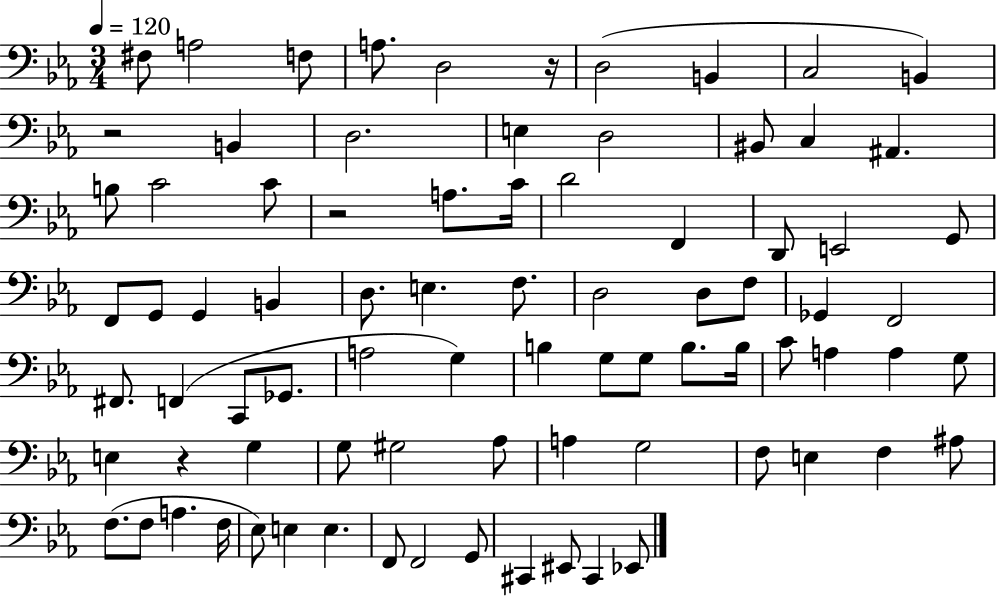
F#3/e A3/h F3/e A3/e. D3/h R/s D3/h B2/q C3/h B2/q R/h B2/q D3/h. E3/q D3/h B#2/e C3/q A#2/q. B3/e C4/h C4/e R/h A3/e. C4/s D4/h F2/q D2/e E2/h G2/e F2/e G2/e G2/q B2/q D3/e. E3/q. F3/e. D3/h D3/e F3/e Gb2/q F2/h F#2/e. F2/q C2/e Gb2/e. A3/h G3/q B3/q G3/e G3/e B3/e. B3/s C4/e A3/q A3/q G3/e E3/q R/q G3/q G3/e G#3/h Ab3/e A3/q G3/h F3/e E3/q F3/q A#3/e F3/e. F3/e A3/q. F3/s Eb3/e E3/q E3/q. F2/e F2/h G2/e C#2/q E#2/e C#2/q Eb2/e